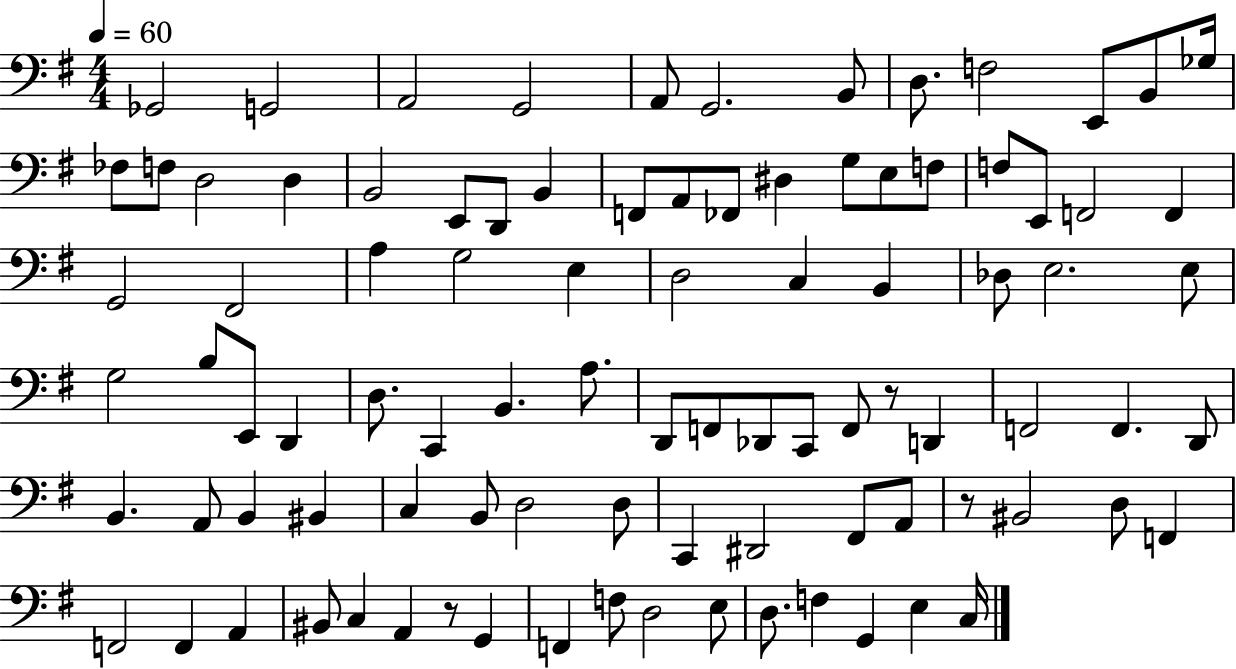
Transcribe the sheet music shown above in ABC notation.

X:1
T:
M:4/4
L:1/8
Q:1/4=60
K:G clef=bass
_G,,4 =G,,4 | A,,4 G,,4 | A,, G,,6 B,, | D,3/2 =F,4 E,, B,, _G,/2 |
_F, =F, D,4 D,2 | B,,4 E,, D,, B,,2 | =F,, A,, _F,, ^D,2 G, E, =F, | =F, E,, =F,,4 =F,,2 |
G,,4 F,,4 | A,2 G,4 E,2 | D,4 C,2 B,,2 | _D, E,6 E, |
G,4 B, E,, D,,2 | D,3/2 C,,2 B,,3 A,3/2 | D,, =F,, _D,, C,, =F,, z =D,,2 | =F,,4 =F,,3 D,, |
B,,3 A,, B,,2 ^B,,2 | C,2 B,, D,4 D, | C,,2 ^D,,4 F,, A,, | z ^B,,4 D, =F,,2 |
=F,,4 =F,,2 A,,2 | ^B,, C,2 A,,2 z G,,2 | =F,,2 =F, D,4 E, | D,3/2 =F,2 G,,2 E,2 C,/2 |]